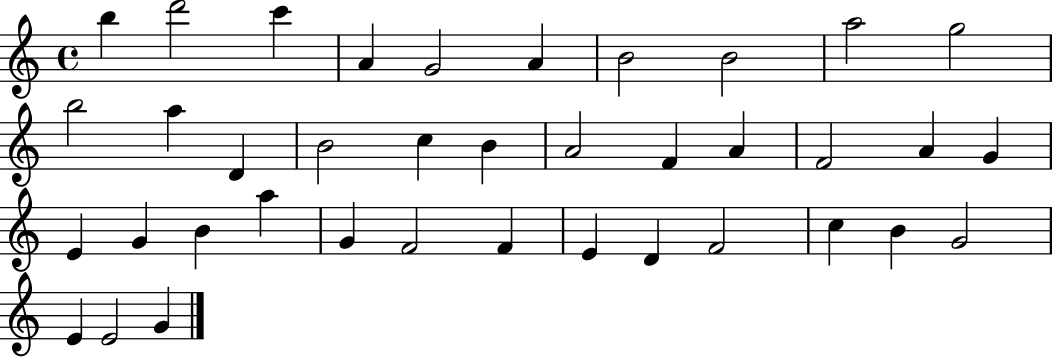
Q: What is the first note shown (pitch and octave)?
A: B5